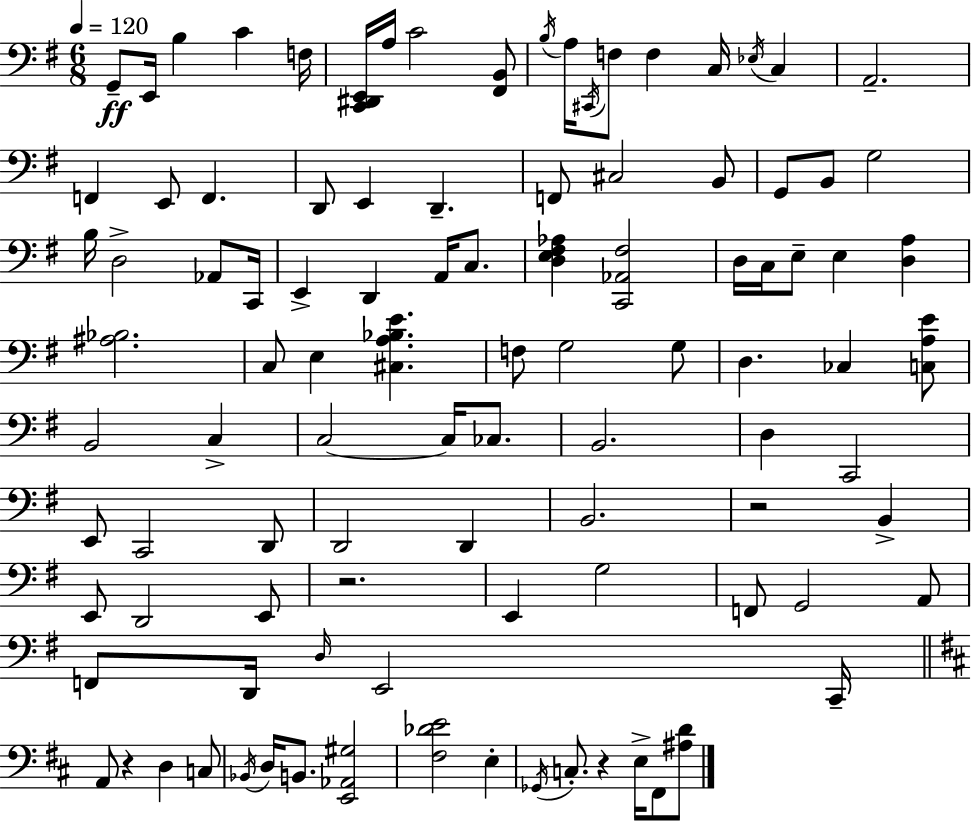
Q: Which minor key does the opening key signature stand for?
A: E minor